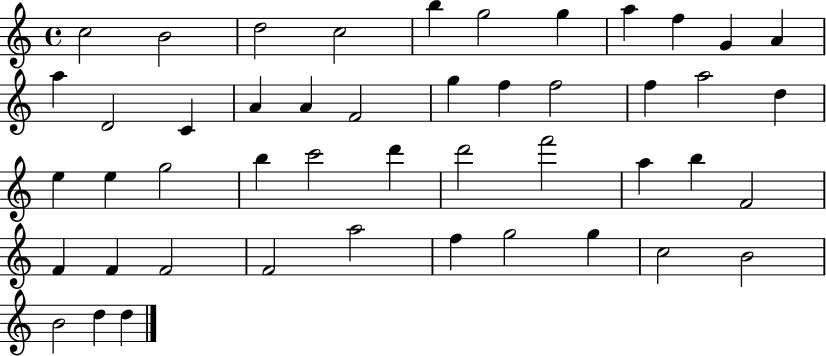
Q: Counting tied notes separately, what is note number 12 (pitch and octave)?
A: A5